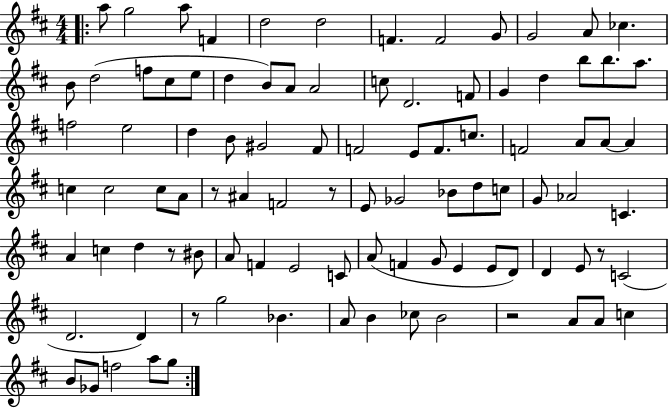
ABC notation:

X:1
T:
M:4/4
L:1/8
K:D
|: a g4 a =F2 | d4 d4 | =F3 =F4 G | G4 A _c3 |
B (d4 =f c e | d2 B) A A4 | =c D6 =F | G2 d2 b b3/2 a3/2 |
=f4 e4 | d2 B ^G4 F | =F4 E =F3/2 =c3/2 | =F4 A A- A2 |
=c2 =c4 =c A | z ^A2 =F4 z | E _G4 _B d =c | G _A4 =C3 |
A2 =c2 d2 z ^B | A =F2 E4 =C | (A =F2 G E2 E D) | D2 E z (=C4 |
D6 D2) | z g4 _B3 | A B2 _c B4 | z4 A A =c2 |
B _G =f4 a =g :|